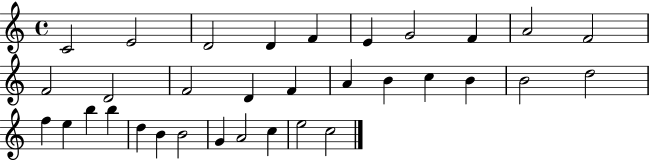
C4/h E4/h D4/h D4/q F4/q E4/q G4/h F4/q A4/h F4/h F4/h D4/h F4/h D4/q F4/q A4/q B4/q C5/q B4/q B4/h D5/h F5/q E5/q B5/q B5/q D5/q B4/q B4/h G4/q A4/h C5/q E5/h C5/h